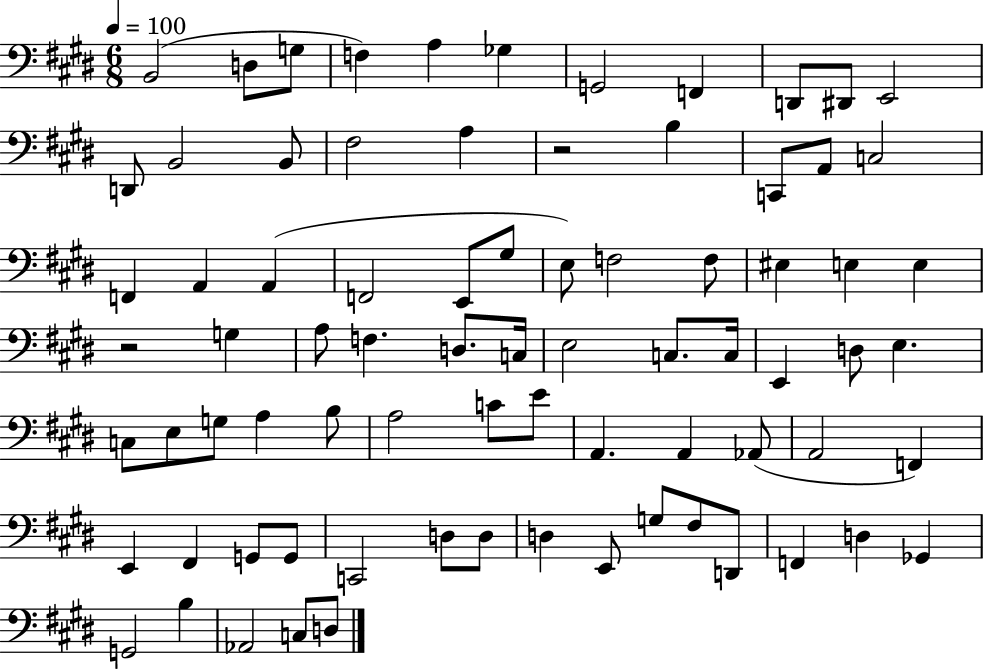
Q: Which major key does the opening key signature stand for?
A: E major